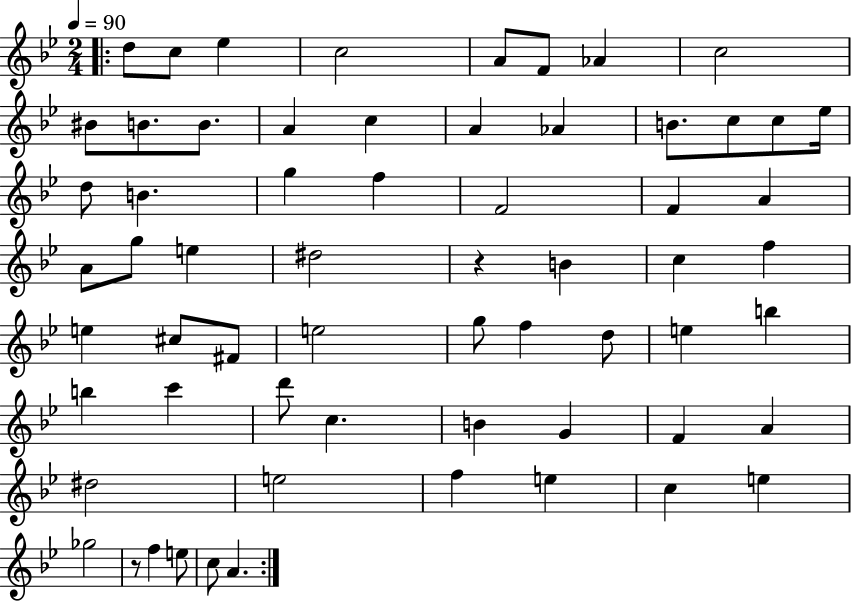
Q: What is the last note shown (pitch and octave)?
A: A4